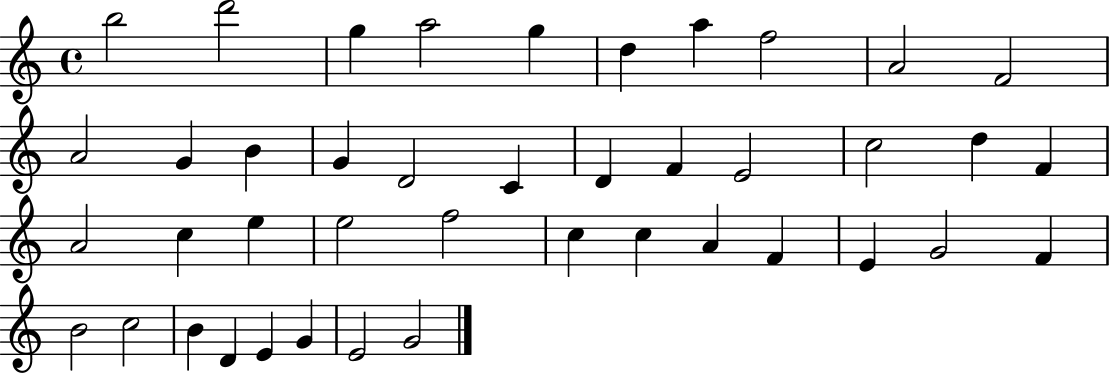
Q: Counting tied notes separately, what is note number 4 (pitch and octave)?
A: A5